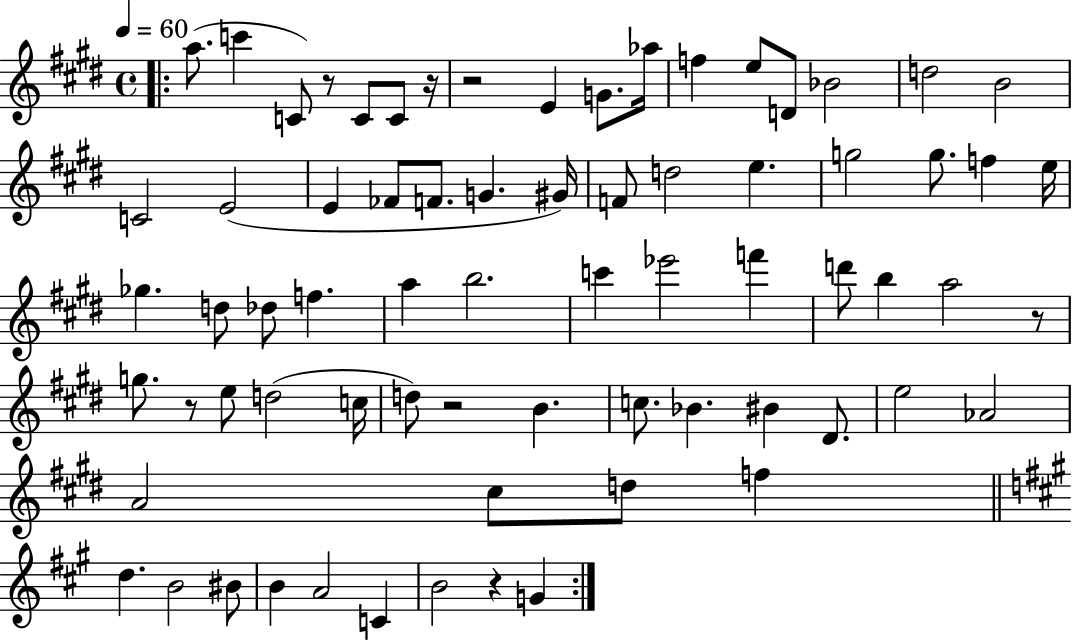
{
  \clef treble
  \time 4/4
  \defaultTimeSignature
  \key e \major
  \tempo 4 = 60
  \repeat volta 2 { \bar ".|:" a''8.( c'''4 c'8) r8 c'8 c'8 r16 | r2 e'4 g'8. aes''16 | f''4 e''8 d'8 bes'2 | d''2 b'2 | \break c'2 e'2( | e'4 fes'8 f'8. g'4. gis'16) | f'8 d''2 e''4. | g''2 g''8. f''4 e''16 | \break ges''4. d''8 des''8 f''4. | a''4 b''2. | c'''4 ees'''2 f'''4 | d'''8 b''4 a''2 r8 | \break g''8. r8 e''8 d''2( c''16 | d''8) r2 b'4. | c''8. bes'4. bis'4 dis'8. | e''2 aes'2 | \break a'2 cis''8 d''8 f''4 | \bar "||" \break \key a \major d''4. b'2 bis'8 | b'4 a'2 c'4 | b'2 r4 g'4 | }
}